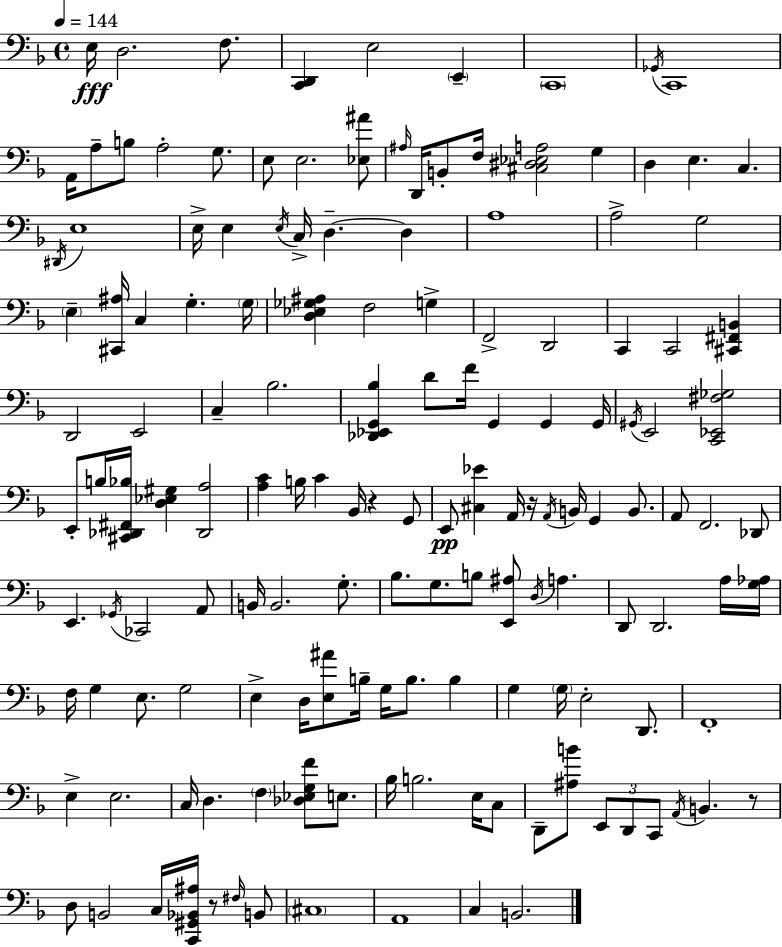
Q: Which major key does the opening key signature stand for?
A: F major